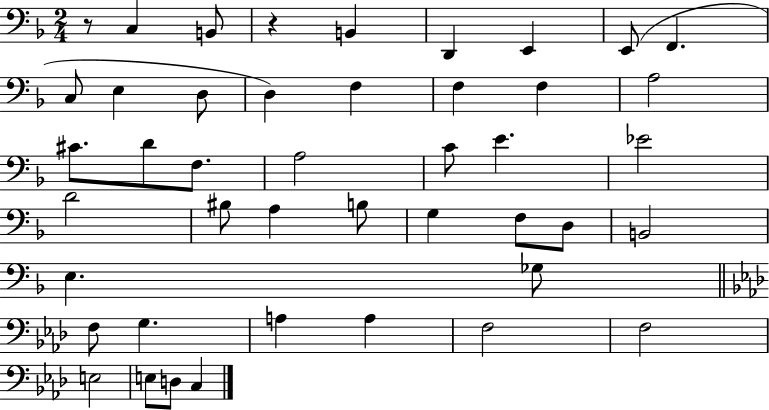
{
  \clef bass
  \numericTimeSignature
  \time 2/4
  \key f \major
  r8 c4 b,8 | r4 b,4 | d,4 e,4 | e,8( f,4. | \break c8 e4 d8 | d4) f4 | f4 f4 | a2 | \break cis'8. d'8 f8. | a2 | c'8 e'4. | ees'2 | \break d'2 | bis8 a4 b8 | g4 f8 d8 | b,2 | \break e4. ges8 | \bar "||" \break \key aes \major f8 g4. | a4 a4 | f2 | f2 | \break e2 | e8 d8 c4 | \bar "|."
}